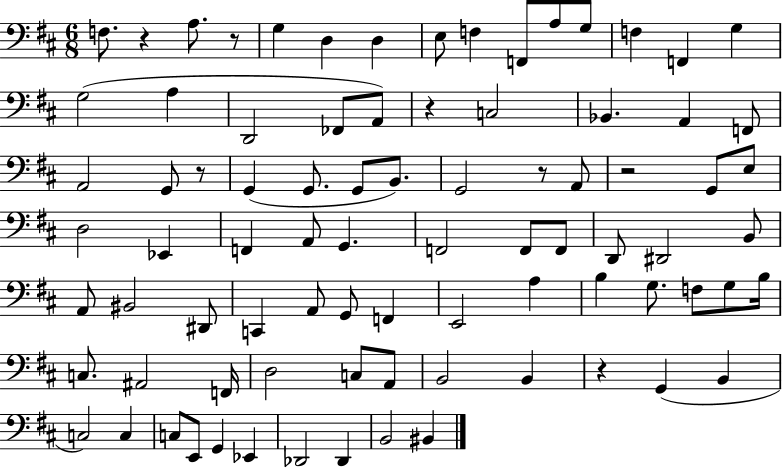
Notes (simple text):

F3/e. R/q A3/e. R/e G3/q D3/q D3/q E3/e F3/q F2/e A3/e G3/e F3/q F2/q G3/q G3/h A3/q D2/h Fb2/e A2/e R/q C3/h Bb2/q. A2/q F2/e A2/h G2/e R/e G2/q G2/e. G2/e B2/e. G2/h R/e A2/e R/h G2/e E3/e D3/h Eb2/q F2/q A2/e G2/q. F2/h F2/e F2/e D2/e D#2/h B2/e A2/e B#2/h D#2/e C2/q A2/e G2/e F2/q E2/h A3/q B3/q G3/e. F3/e G3/e B3/s C3/e. A#2/h F2/s D3/h C3/e A2/e B2/h B2/q R/q G2/q B2/q C3/h C3/q C3/e E2/e G2/q Eb2/q Db2/h Db2/q B2/h B#2/q